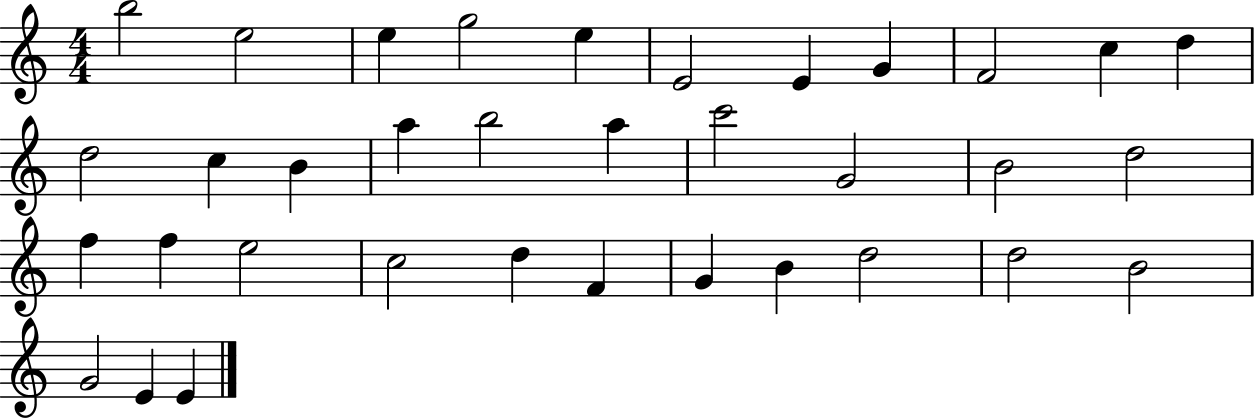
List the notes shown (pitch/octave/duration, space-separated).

B5/h E5/h E5/q G5/h E5/q E4/h E4/q G4/q F4/h C5/q D5/q D5/h C5/q B4/q A5/q B5/h A5/q C6/h G4/h B4/h D5/h F5/q F5/q E5/h C5/h D5/q F4/q G4/q B4/q D5/h D5/h B4/h G4/h E4/q E4/q